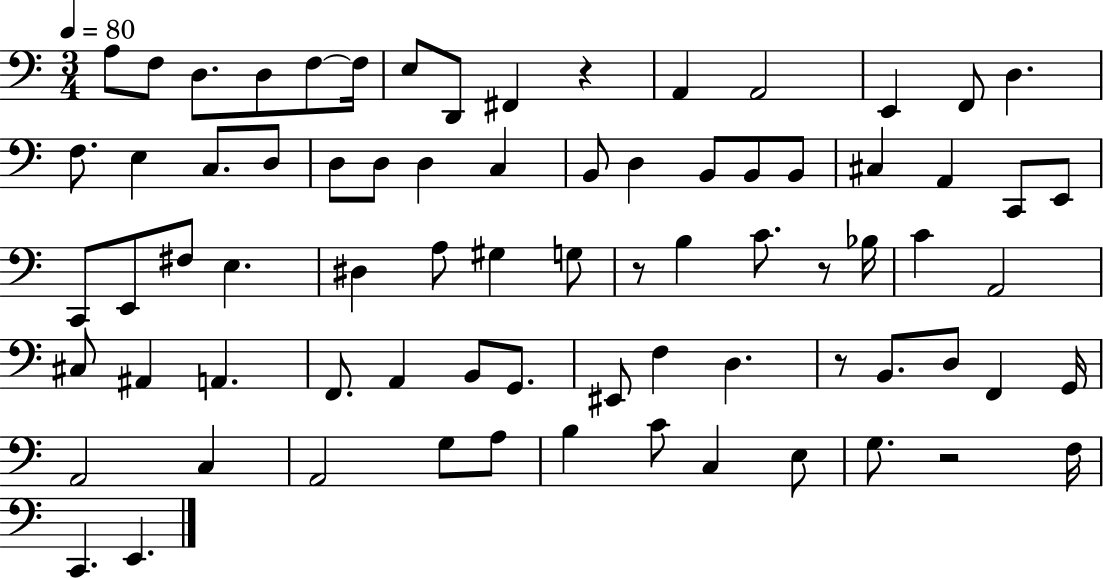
{
  \clef bass
  \numericTimeSignature
  \time 3/4
  \key c \major
  \tempo 4 = 80
  a8 f8 d8. d8 f8~ f16 | e8 d,8 fis,4 r4 | a,4 a,2 | e,4 f,8 d4. | \break f8. e4 c8. d8 | d8 d8 d4 c4 | b,8 d4 b,8 b,8 b,8 | cis4 a,4 c,8 e,8 | \break c,8 e,8 fis8 e4. | dis4 a8 gis4 g8 | r8 b4 c'8. r8 bes16 | c'4 a,2 | \break cis8 ais,4 a,4. | f,8. a,4 b,8 g,8. | eis,8 f4 d4. | r8 b,8. d8 f,4 g,16 | \break a,2 c4 | a,2 g8 a8 | b4 c'8 c4 e8 | g8. r2 f16 | \break c,4. e,4. | \bar "|."
}